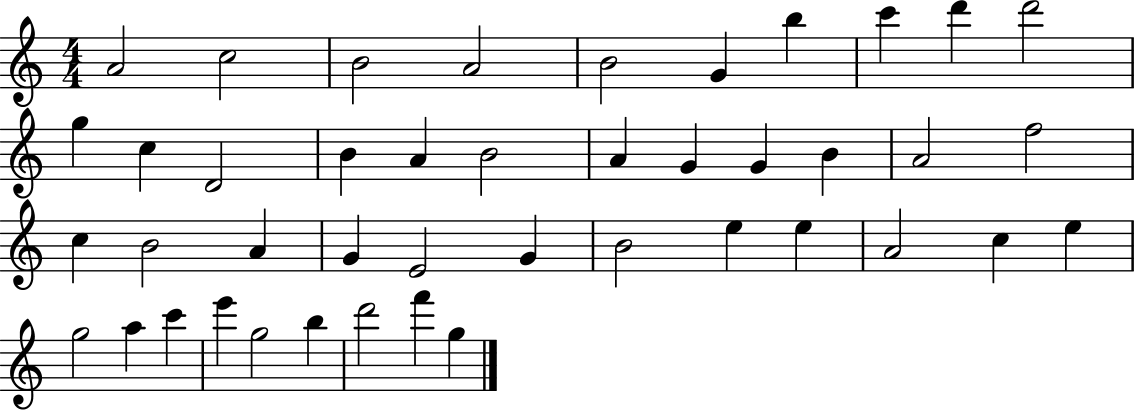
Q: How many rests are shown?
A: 0